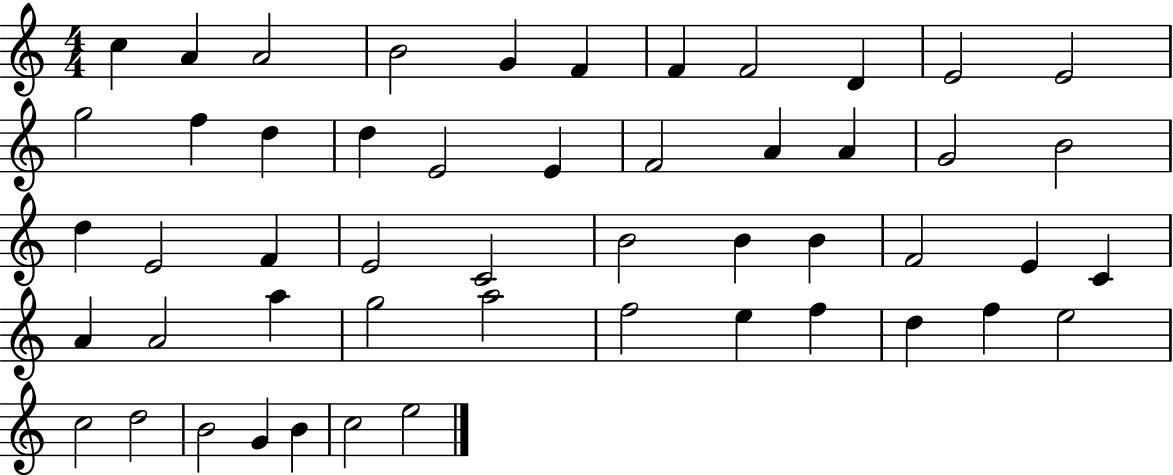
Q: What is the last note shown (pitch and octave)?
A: E5